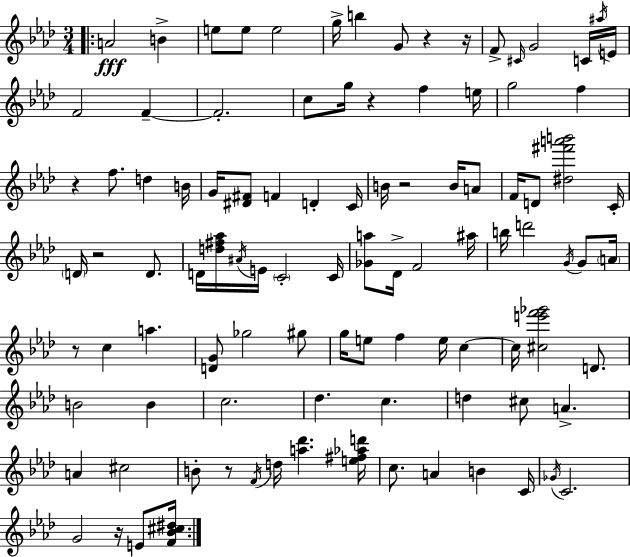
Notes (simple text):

A4/h B4/q E5/e E5/e E5/h G5/s B5/q G4/e R/q R/s F4/e {C#4/s} G4/h C4/s {A#5/s} E4/s F4/h F4/q F4/h. C5/e G5/s R/q F5/q E5/s G5/h F5/q R/q F5/e. D5/q B4/s G4/s [D#4,F#4]/e F4/q D4/q C4/s B4/s R/h B4/s A4/e F4/s D4/e [D#5,F#6,A6,B6]/h C4/s D4/s R/h D4/e. D4/s [D5,F#5,Ab5]/s {A#4/s} E4/s C4/h C4/s [Gb4,A5]/e Db4/s F4/h A#5/s B5/s D6/h {G4/s} G4/e A4/s R/e C5/q A5/q. [D4,G4]/e Gb5/h G#5/e G5/s E5/e F5/q E5/s C5/q C5/s [C#5,E6,F6,Gb6]/h D4/e. B4/h B4/q C5/h. Db5/q. C5/q. D5/q C#5/e A4/q. A4/q C#5/h B4/e R/e {F4/s} D5/s [A5,Db6]/q. [E5,F#5,Ab5,D6]/s C5/e. A4/q B4/q C4/s {Gb4/s} C4/h. G4/h R/s E4/e [F4,Bb4,C#5,D#5]/s